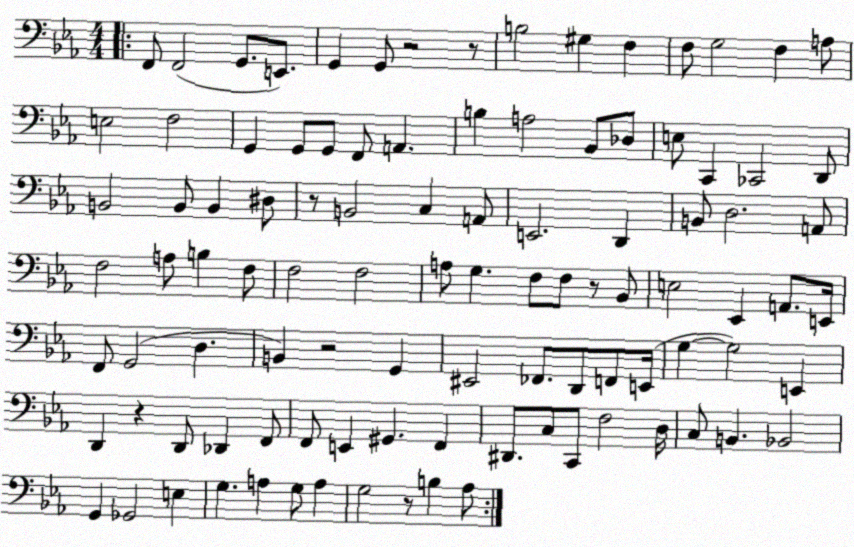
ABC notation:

X:1
T:
M:4/4
L:1/8
K:Eb clef=bass
|: F,, (F,,4 G,,3/2 =E,,3/2) | G,,2 G,, z4 z | =B,4 ^G,2 F,2 | F, G,4 F,2 =A, |
=E,4 F,4 | G,,2 G,, G,, F,, =A,,3 | =B,2 =A,4 _B,, _D, | =E, C,,2 _C,,4 D,, |
=B,,4 =B,, =B,,2 ^D, | z =B,,4 C,2 =A,, | =E,,6 D,,2 | =B,, D,6 =A,, |
F,4 =A, =B,2 F, | F,4 F,4 | =A, G,3 F, F, z B,, | =E,4 _E,,2 =A,,3/2 =E,,/2 |
F,, (G,,4 D,3 | =B,,2) z4 G,,2 | ^E,,4 _F,,3/2 D,, =F,, (=E,,/2 | G,2- G,4) =E,,2 |
D,,2 z2 D,, _D,,2 F,, | F,, =E,,2 ^G,,3 F,,2 | ^D,,3/2 C, C,, F,4 =D,/2 | C, =B,,3 _B,,4 |
G,,2 _G,,4 =E,2 | G,3 =A,2 G, =A,2 | G,4 z =B,2 A, :|